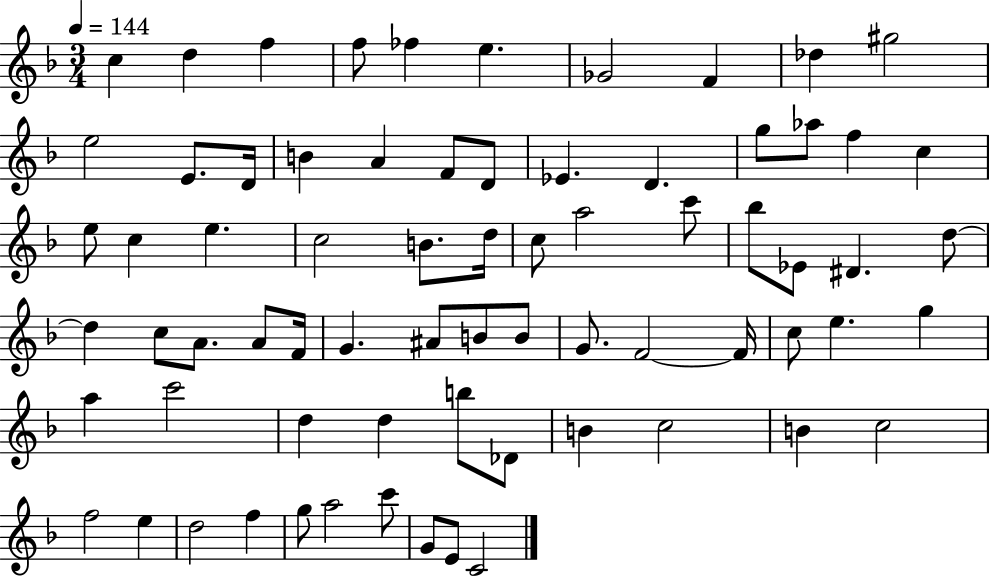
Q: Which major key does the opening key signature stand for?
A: F major